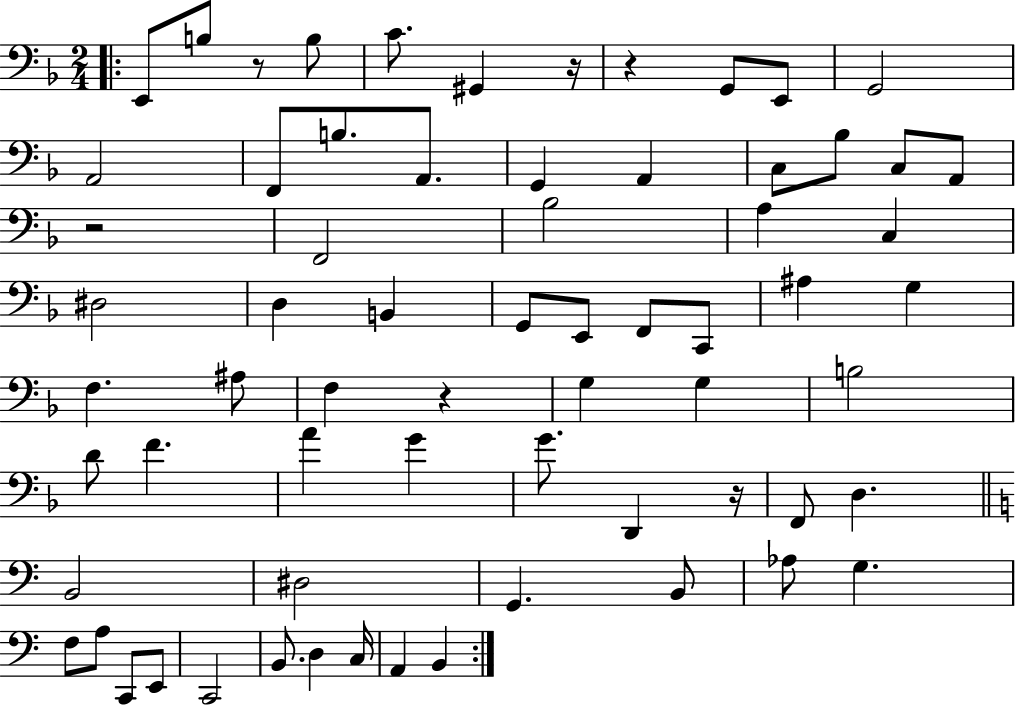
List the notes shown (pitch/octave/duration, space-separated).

E2/e B3/e R/e B3/e C4/e. G#2/q R/s R/q G2/e E2/e G2/h A2/h F2/e B3/e. A2/e. G2/q A2/q C3/e Bb3/e C3/e A2/e R/h F2/h Bb3/h A3/q C3/q D#3/h D3/q B2/q G2/e E2/e F2/e C2/e A#3/q G3/q F3/q. A#3/e F3/q R/q G3/q G3/q B3/h D4/e F4/q. A4/q G4/q G4/e. D2/q R/s F2/e D3/q. B2/h D#3/h G2/q. B2/e Ab3/e G3/q. F3/e A3/e C2/e E2/e C2/h B2/e. D3/q C3/s A2/q B2/q